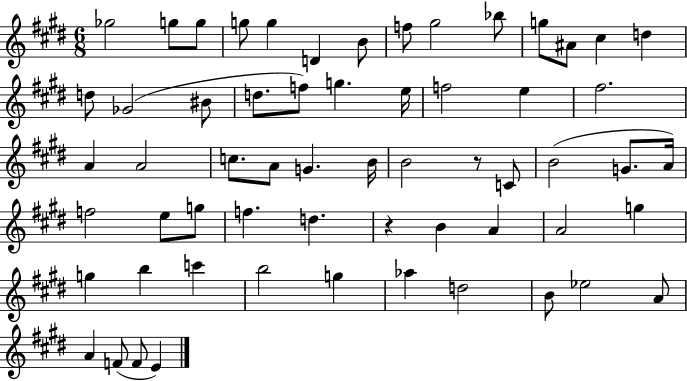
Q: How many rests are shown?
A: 2